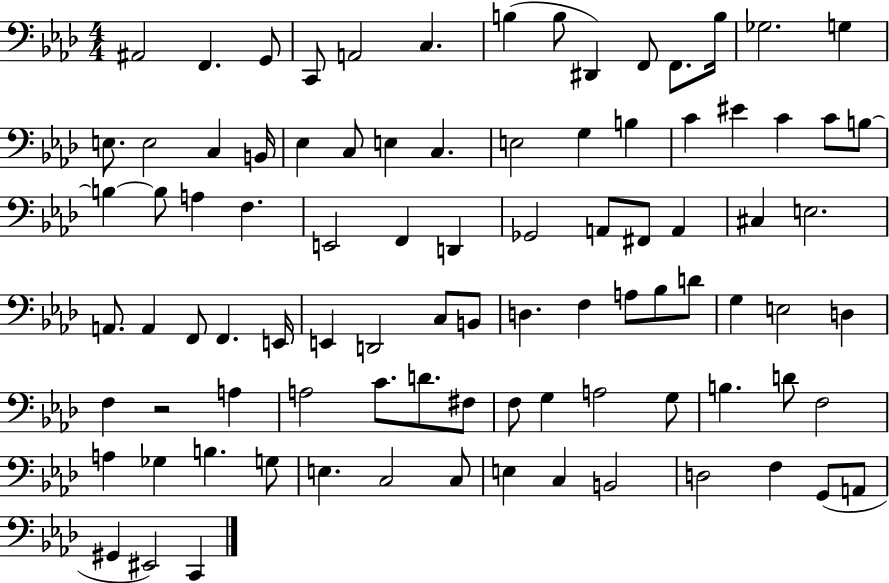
X:1
T:
M:4/4
L:1/8
K:Ab clef=bass
^A,,4 F,,3 G,, | C,, =A,,4 C,3 | (=B,2 =B, ^D,,2) F,, F,,3/2 =B,/2 | _G,6 =G,2 |
=E,3/2 =E,4 C,2 =B,,/2 | E,2 C, =E,2 C,3 | =E,4 G,2 =B,2 | C2 ^E2 C2 C =B,- |
=B,2- =B, =A,2 F,3 | =E,,4 F,,2 =D,,2 | _G,,4 =A,, ^F,, =A,,2 | ^C,2 =E,6 |
=A,,3/2 =A,,2 F,, F,,3 =E,,/2 | =E,,2 =D,,4 C, =B,, | =D,3 F,2 =A, B, =D | G,2 =E,4 =D,2 |
F,2 z4 =A,2 | =A,4 C3/2 =D3/2 ^F, | F, G,2 =A,4 G, | =B,3 =D F,4 |
=A,2 _G,2 =B,3 =G, | =E,3 C,4 C, | =E,2 C,2 =B,,4 | =D,4 F,2 (G,, =A,, |
^G,,2 ^E,,4) C,,2 |]